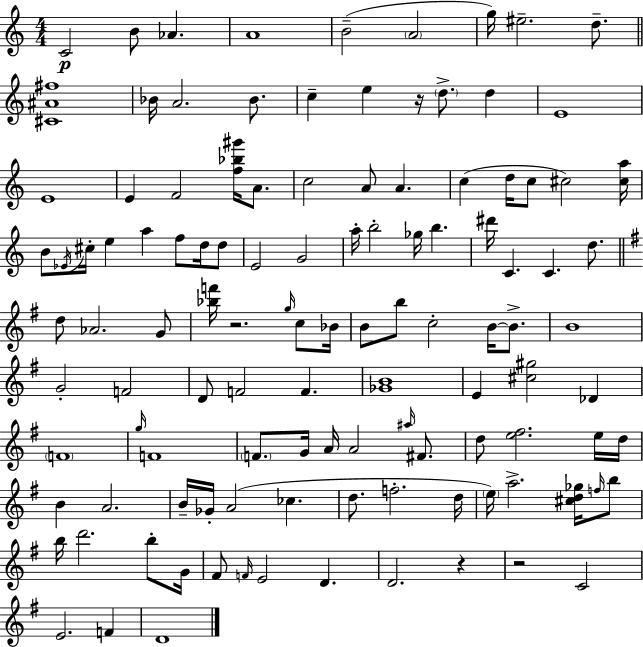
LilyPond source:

{
  \clef treble
  \numericTimeSignature
  \time 4/4
  \key a \minor
  c'2\p b'8 aes'4. | a'1 | b'2--( \parenthesize a'2 | g''16) eis''2.-- d''8.-- | \break \bar "||" \break \key c \major <cis' ais' fis''>1 | bes'16 a'2. bes'8. | c''4-- e''4 r16 \parenthesize d''8.-> d''4 | e'1 | \break e'1 | e'4 f'2 <f'' bes'' gis'''>16 a'8. | c''2 a'8 a'4. | c''4( d''16 c''8 cis''2) <cis'' a''>16 | \break b'8 \acciaccatura { ees'16 } cis''16-. e''4 a''4 f''8 d''16 d''8 | e'2 g'2 | a''16-. b''2-. ges''16 b''4. | dis'''16 c'4. c'4. d''8. | \break \bar "||" \break \key g \major d''8 aes'2. g'8 | <bes'' f'''>16 r2. \grace { g''16 } c''8 bes'16 | b'8 b''8 c''2-. b'16~ b'8.-> | b'1 | \break g'2-. f'2 | d'8 f'2 f'4. | <ges' b'>1 | e'4 <cis'' gis''>2 des'4 | \break \parenthesize f'1 | \grace { g''16 } f'1 | \parenthesize f'8. g'16 a'16 a'2 \grace { ais''16 } fis'8. | d''8 <e'' fis''>2. e''16 d''16 | \break b'4 a'2. | b'16-- ges'16-. a'2( ces''4. | d''8. f''2.-. d''16 | \parenthesize e''16) a''2.-> <cis'' d'' ges''>16 \grace { f''16 } b''8 | \break b''16 d'''2. b''8-. g'16 | fis'8 \grace { f'16 } e'2 d'4. | d'2. r4 | r2 c'2 | \break e'2. f'4 | d'1 | \bar "|."
}